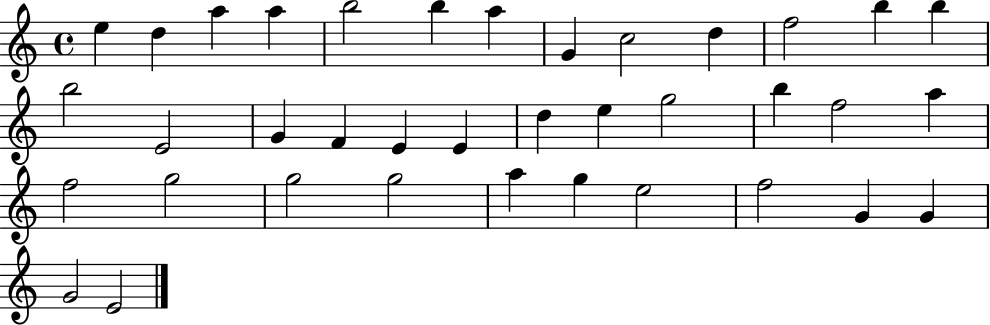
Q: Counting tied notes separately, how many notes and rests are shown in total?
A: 37